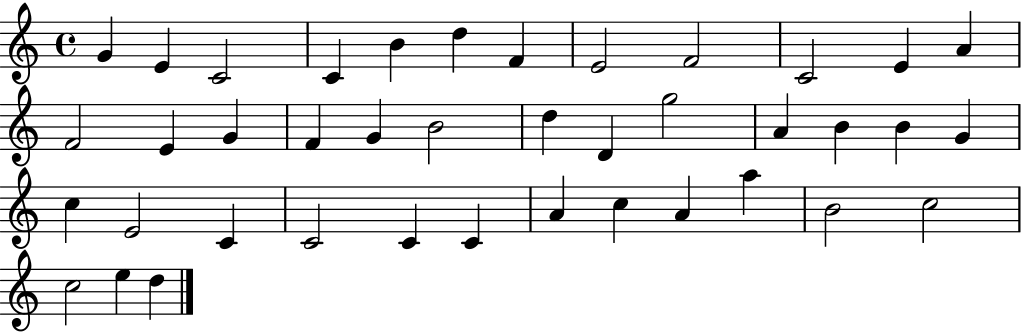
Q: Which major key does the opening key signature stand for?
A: C major